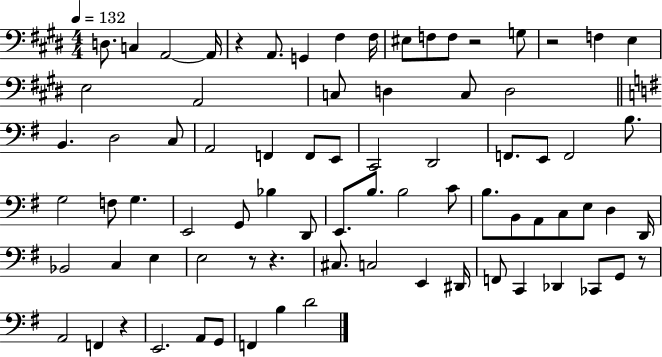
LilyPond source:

{
  \clef bass
  \numericTimeSignature
  \time 4/4
  \key e \major
  \tempo 4 = 132
  d8. c4 a,2~ a,16 | r4 a,8. g,4 fis4 fis16 | eis8 f8 f8 r2 g8 | r2 f4 e4 | \break e2 a,2 | c8 d4 c8 d2 | \bar "||" \break \key e \minor b,4. d2 c8 | a,2 f,4 f,8 e,8 | c,2 d,2 | f,8. e,8 f,2 b8. | \break g2 f8 g4. | e,2 g,8 bes4 d,8 | e,8. b8. b2 c'8 | b8. b,8 a,8 c8 e8 d4 d,16 | \break bes,2 c4 e4 | e2 r8 r4. | cis8. c2 e,4 dis,16 | f,8 c,4 des,4 ces,8 g,8 r8 | \break a,2 f,4 r4 | e,2. a,8 g,8 | f,4 b4 d'2 | \bar "|."
}